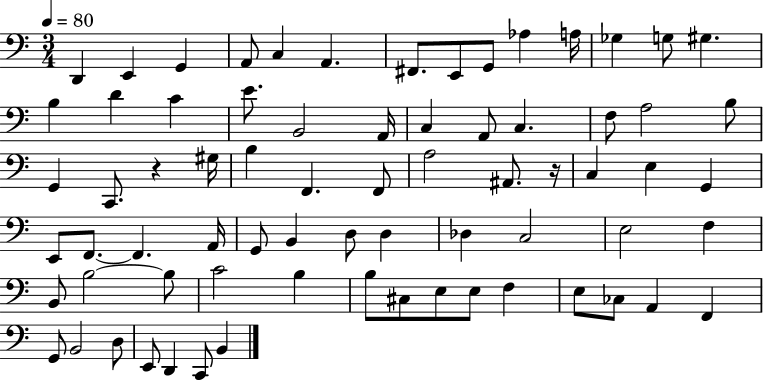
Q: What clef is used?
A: bass